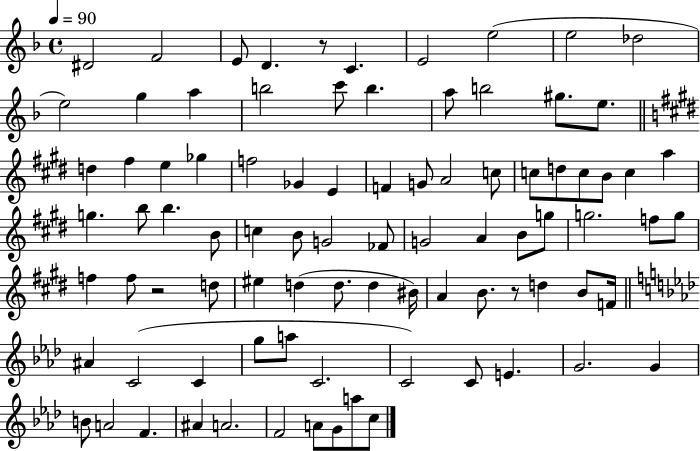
D#4/h F4/h E4/e D4/q. R/e C4/q. E4/h E5/h E5/h Db5/h E5/h G5/q A5/q B5/h C6/e B5/q. A5/e B5/h G#5/e. E5/e. D5/q F#5/q E5/q Gb5/q F5/h Gb4/q E4/q F4/q G4/e A4/h C5/e C5/e D5/e C5/e B4/e C5/q A5/q G5/q. B5/e B5/q. B4/e C5/q B4/e G4/h Fb4/e G4/h A4/q B4/e G5/e G5/h. F5/e G5/e F5/q F5/e R/h D5/e E#5/q D5/q D5/e. D5/q B#4/s A4/q B4/e. R/e D5/q B4/e F4/s A#4/q C4/h C4/q G5/e A5/e C4/h. C4/h C4/e E4/q. G4/h. G4/q B4/e A4/h F4/q. A#4/q A4/h. F4/h A4/e G4/e A5/e C5/e